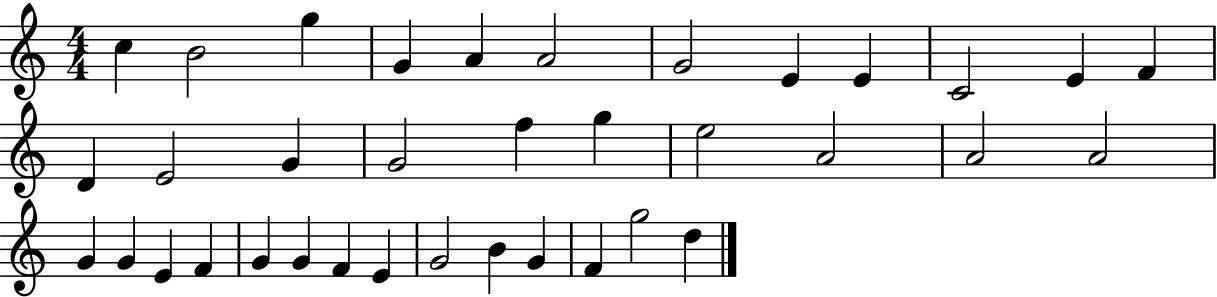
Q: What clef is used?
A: treble